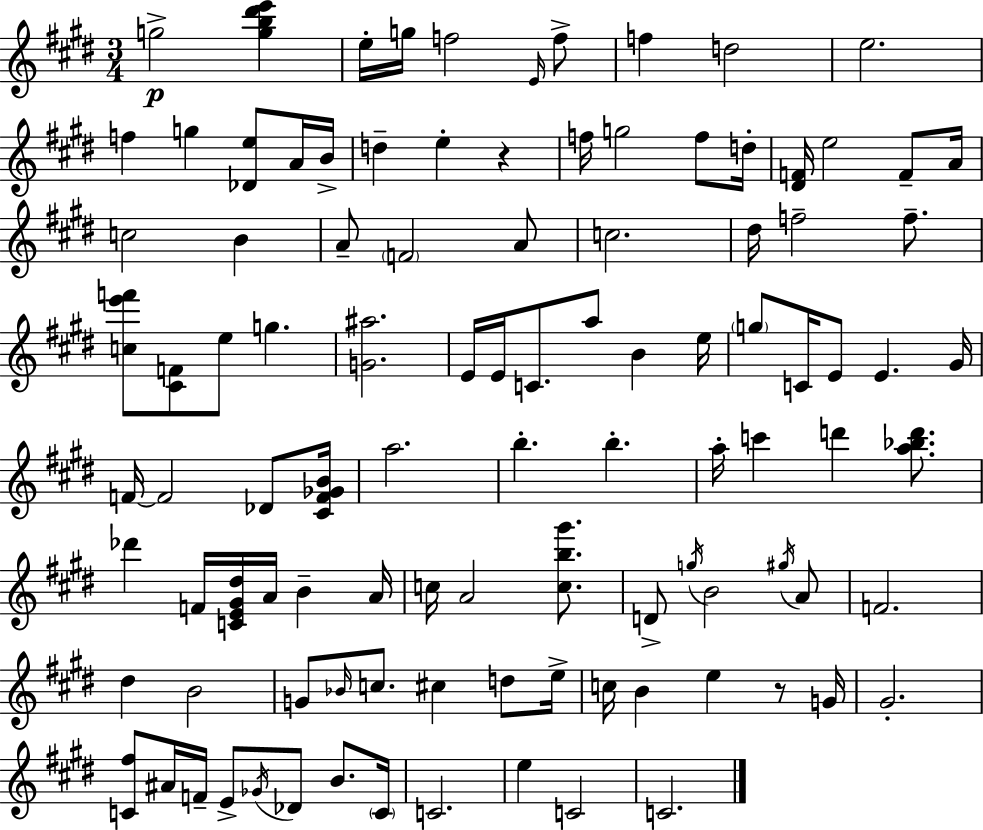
{
  \clef treble
  \numericTimeSignature
  \time 3/4
  \key e \major
  g''2->\p <g'' b'' dis''' e'''>4 | e''16-. g''16 f''2 \grace { e'16 } f''8-> | f''4 d''2 | e''2. | \break f''4 g''4 <des' e''>8 a'16 b'16-> | d''4-- e''4-. r4 | f''16 g''2 f''8 d''16-. | <dis' f'>16 e''2 f'8-- a'16 | \break c''2 b'4 | a'8-- \parenthesize f'2 a'8 | c''2. | dis''16 f''2-- f''8.-- | \break <c'' e''' f'''>8 <cis' f'>8 e''8 g''4. | <g' ais''>2. | e'16 e'16 c'8. a''8 b'4 e''16 | \parenthesize g''8 c'16 e'8 e'4. gis'16 | \break f'16~ f'2 des'8 <cis' f' ges' b'>16 | a''2. | b''4.-. b''4.-. | a''16-. c'''4 d'''4 <a'' bes'' d'''>8. | \break des'''4 f'16 <c' e' gis' dis''>16 a'16 b'4-- a'16 | c''16 a'2 <c'' b'' gis'''>8. | d'8-> \acciaccatura { g''16 } b'2 \acciaccatura { gis''16 } a'8 | f'2. | \break dis''4 b'2 | g'8 \grace { bes'16 } c''8. cis''4 d''8 e''16-> | c''16 b'4 e''4 r8 g'16 | gis'2.-. | \break <c' fis''>8 ais'16 f'16-- e'8-> \acciaccatura { ges'16 } des'8 b'8. \parenthesize c'16 | c'2. | e''4 c'2 | c'2. | \break \bar "|."
}